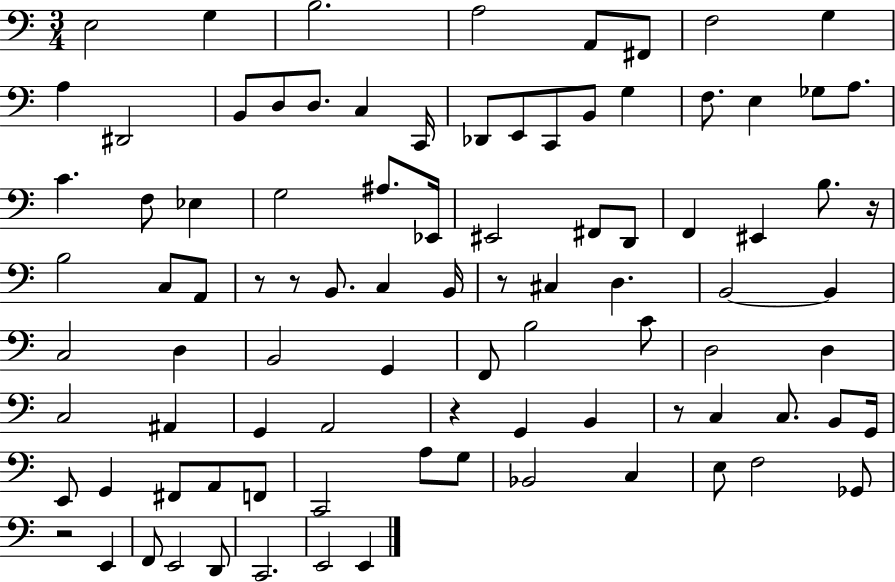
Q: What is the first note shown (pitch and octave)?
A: E3